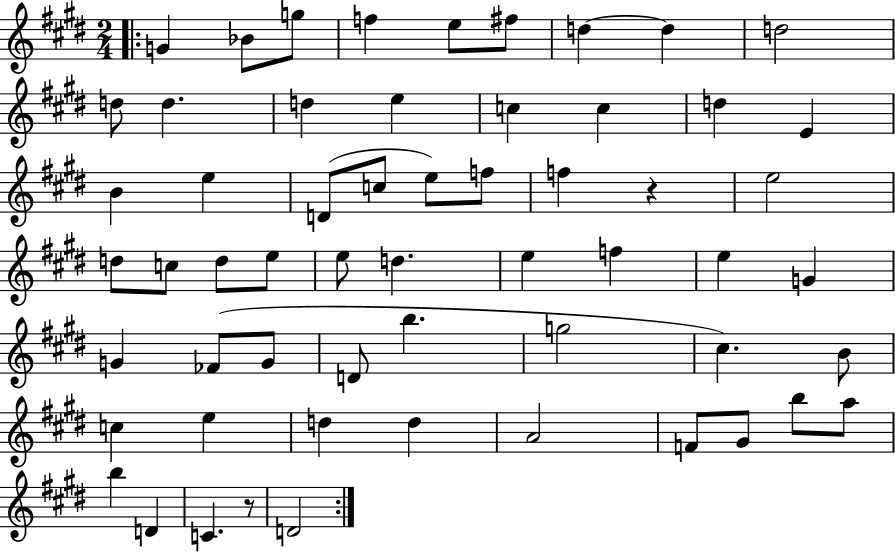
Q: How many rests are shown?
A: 2